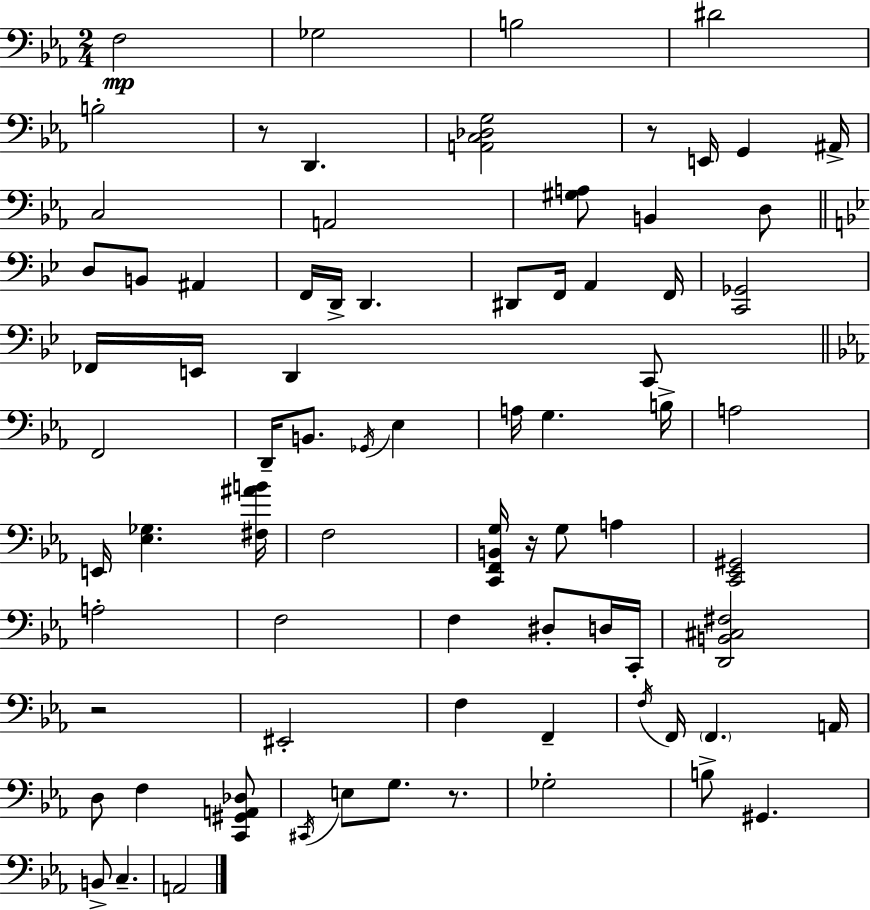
F3/h Gb3/h B3/h D#4/h B3/h R/e D2/q. [A2,C3,Db3,G3]/h R/e E2/s G2/q A#2/s C3/h A2/h [G#3,A3]/e B2/q D3/e D3/e B2/e A#2/q F2/s D2/s D2/q. D#2/e F2/s A2/q F2/s [C2,Gb2]/h Fb2/s E2/s D2/q C2/e F2/h D2/s B2/e. {Gb2/s} Eb3/q A3/s G3/q. B3/s A3/h E2/s [Eb3,Gb3]/q. [F#3,A#4,B4]/s F3/h [C2,F2,B2,G3]/s R/s G3/e A3/q [C2,Eb2,G#2]/h A3/h F3/h F3/q D#3/e D3/s C2/s [D2,B2,C#3,F#3]/h R/h E#2/h F3/q F2/q {F3/s} F2/s F2/q. A2/s D3/e F3/q [C2,G#2,A2,Db3]/e {C#2/s} E3/e G3/e. R/e. Gb3/h B3/e G#2/q. B2/e C3/q. A2/h